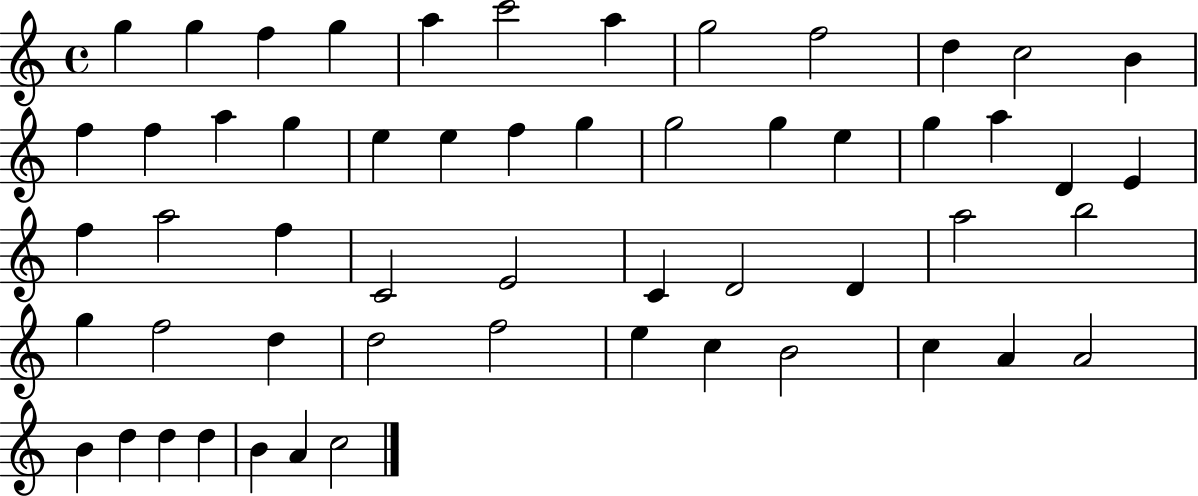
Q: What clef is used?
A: treble